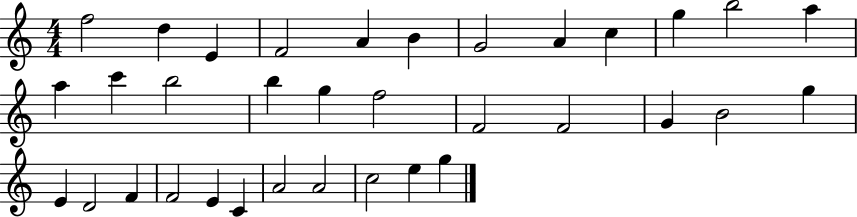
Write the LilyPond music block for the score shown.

{
  \clef treble
  \numericTimeSignature
  \time 4/4
  \key c \major
  f''2 d''4 e'4 | f'2 a'4 b'4 | g'2 a'4 c''4 | g''4 b''2 a''4 | \break a''4 c'''4 b''2 | b''4 g''4 f''2 | f'2 f'2 | g'4 b'2 g''4 | \break e'4 d'2 f'4 | f'2 e'4 c'4 | a'2 a'2 | c''2 e''4 g''4 | \break \bar "|."
}